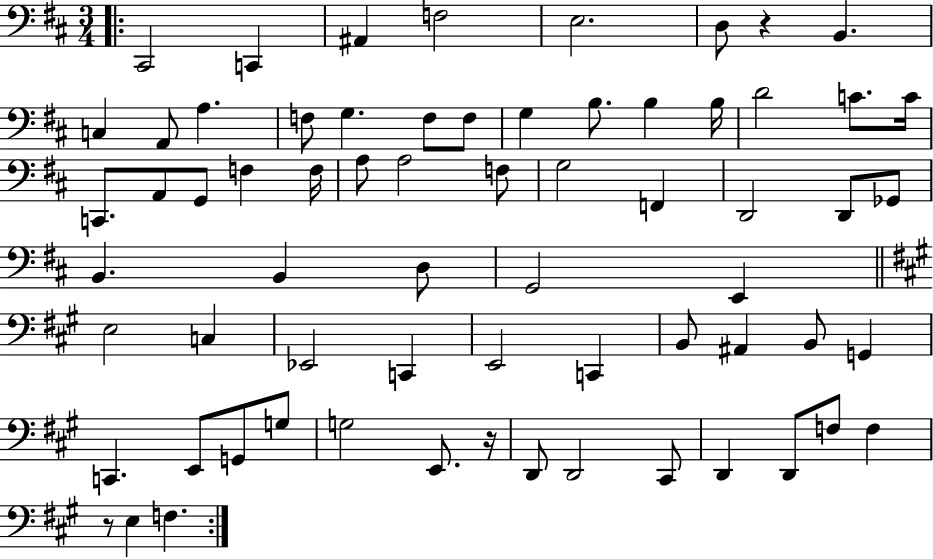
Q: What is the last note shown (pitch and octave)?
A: F3